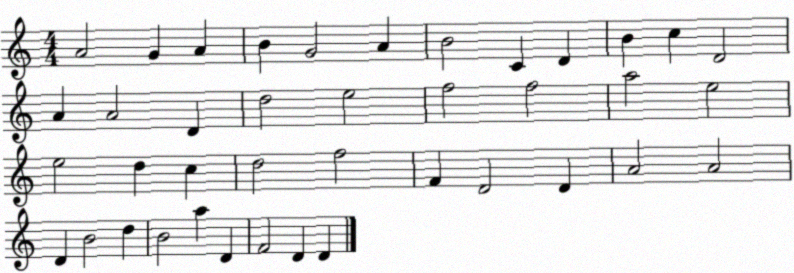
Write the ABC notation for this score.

X:1
T:
M:4/4
L:1/8
K:C
A4 G2 A2 | B2 G4 A2 | B4 C2 D2 | B2 c2 D4 |
A2 A4 D2 | d4 e4 | f4 f4 | a4 e4 |
e4 d2 c2 | d4 f4 | F2 D4 D2 | A4 A4 |
D2 B4 d2 | B4 a2 D2 | F4 D2 D2 |]